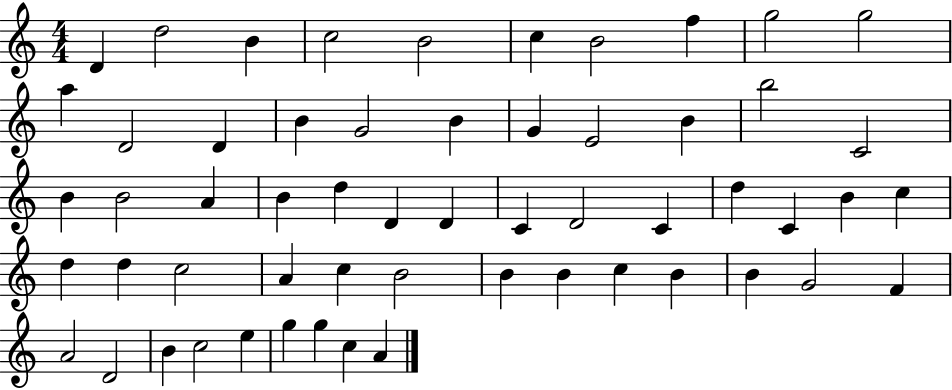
X:1
T:
M:4/4
L:1/8
K:C
D2 d4 B2 | c4 B4 | c2 B4 f2 | g4 g4 |
a2 D4 D2 | B2 G4 B2 | G2 E4 B2 | b4 C4 |
B2 B4 A2 | B2 d2 D2 D2 | C2 D4 C2 | d2 C2 B2 c2 |
d2 d2 c4 | A2 c2 B4 | B2 B2 c2 B2 | B2 G4 F2 |
A4 D4 | B2 c4 e2 | g2 g2 c2 A2 |]